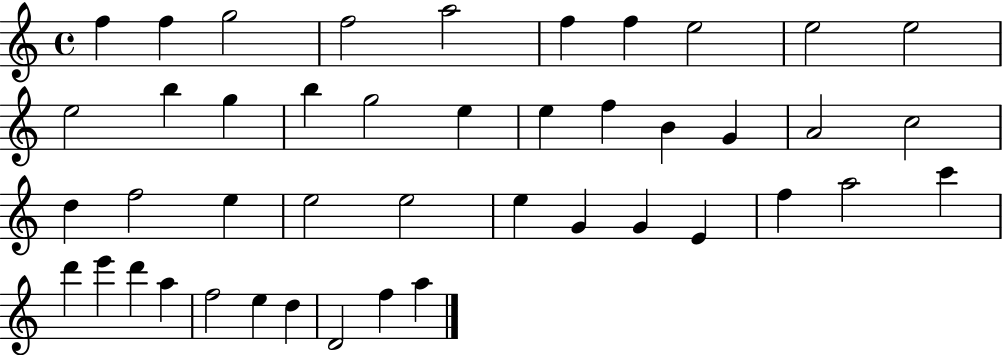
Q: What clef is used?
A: treble